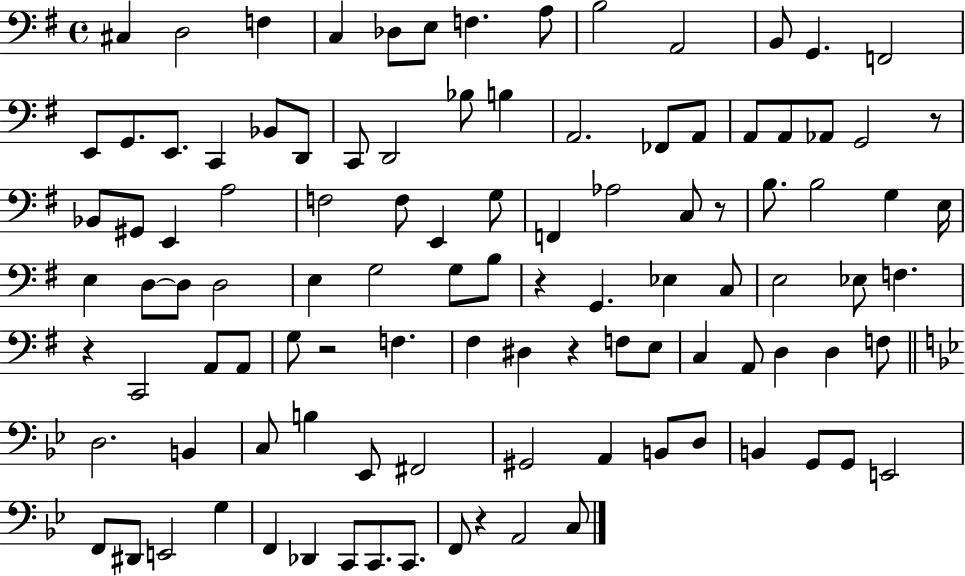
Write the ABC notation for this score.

X:1
T:
M:C
L:1/8
K:G clef=bass
^C,2 D,4 =F,2 | C,2 _D, E, =F,3 A, | B,4 A,,4 | B,, G,,3 =F,,4 |
E,, G,,3/2 E,,3/2 C,,2 _B,, D,, | C,, D,,4 _B, =B,2 | A,,6 _F,, A,, | A,, A,, _A,, G,,4 z |
_B,, ^G,, E,,2 A,4 | =F,4 =F, E,,2 G, | =F,,2 _A,4 C, z | B,3/2 B,4 G,2 E,/2 |
E,2 D,- D, D,4 | E,2 G,4 G, B, | z2 G,,3 _E,2 C, | E,4 _E, =F,3 |
z2 C,,4 A,, A,, | G, z4 =F,3 | F,2 ^D,2 z2 =F, E, | C,2 A,, D,2 D,2 =F, ||
K:Bb clef=bass
D,6 =B,,2 | C, =B,2 E,, ^F,,4 | ^G,,4 A,,2 =B,, D, | =B,,2 G,, G,, =E,,4 |
F,, ^D,, =E,,4 G,2 | F,,2 _D,,2 C,, C,,3/2 C,,3/2 | F,, z2 A,,4 C, |]